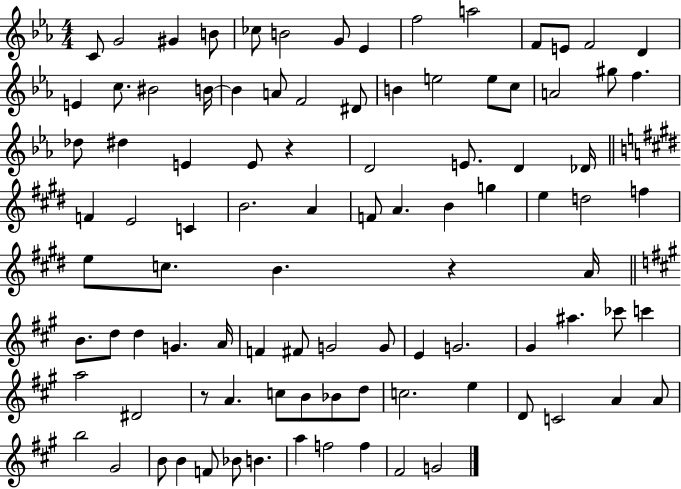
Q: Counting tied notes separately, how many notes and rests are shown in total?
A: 96